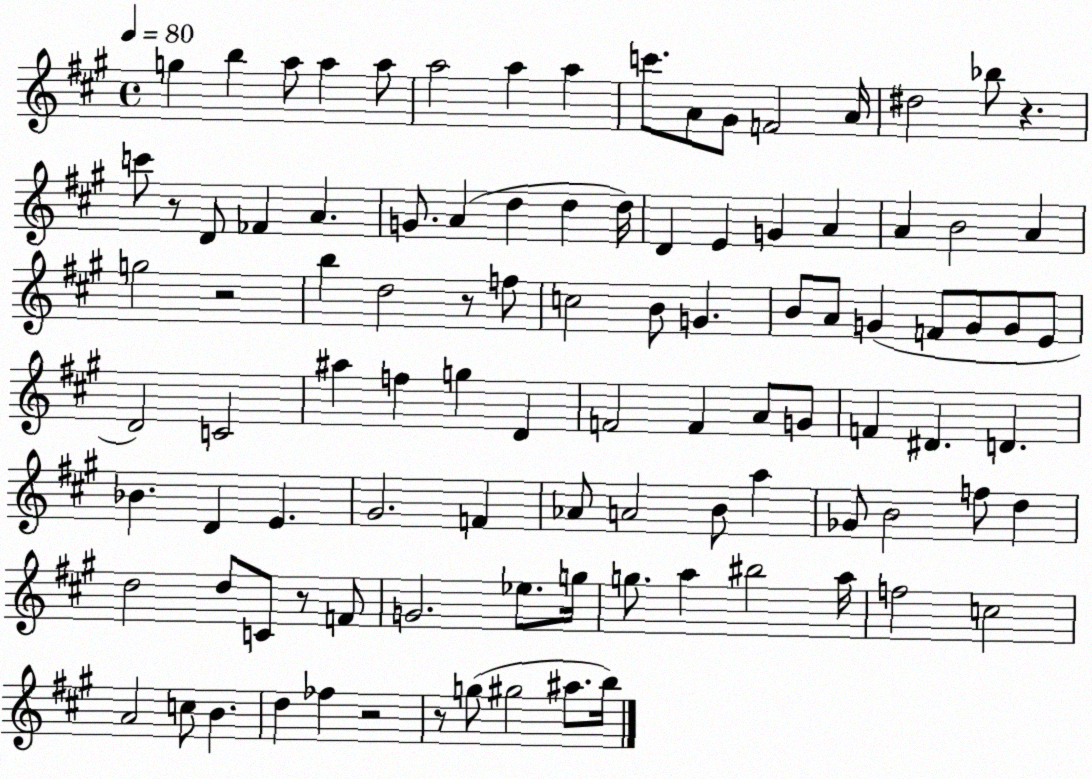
X:1
T:
M:C
L:1/8
Q:1/4=80
K:A
=g2 b2 a a2 a | a4 a2 a2 | =c'3/2 A G =F4 A/2 | ^d4 _b z3 |
=c' z D _F2 A3 | =G3/2 (A2 d2 d2 d/2) | D2 E2 =G2 A2 | A2 B4 A2 |
=g4 z4 | b2 d4 z =f | =c4 B =G3 | B A (=G2 =F =G =G E |
D4) =C4 | ^a2 =f2 =g2 D2 | =F4 =F2 A =G | =F2 ^D3 =D3 |
_B3 D2 E3 | G6 =F2 | _A =A4 B =a2 | _G B4 =f d2 |
d4 d =C z =F | =G6 _e3/2 =g/2 | =g3/2 a2 ^b4 a/2 | =f4 =c4 |
A4 =c B3 | d2 _f2 z4 | z (=g ^g4 ^a3/2 b/2) |]